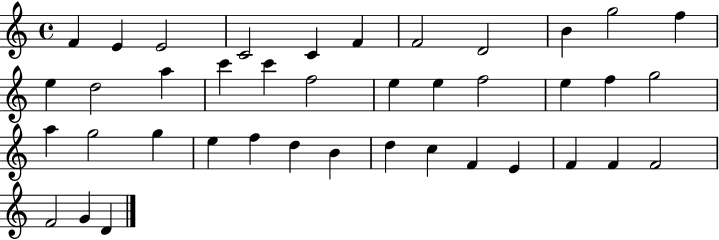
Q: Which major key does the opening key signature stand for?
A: C major